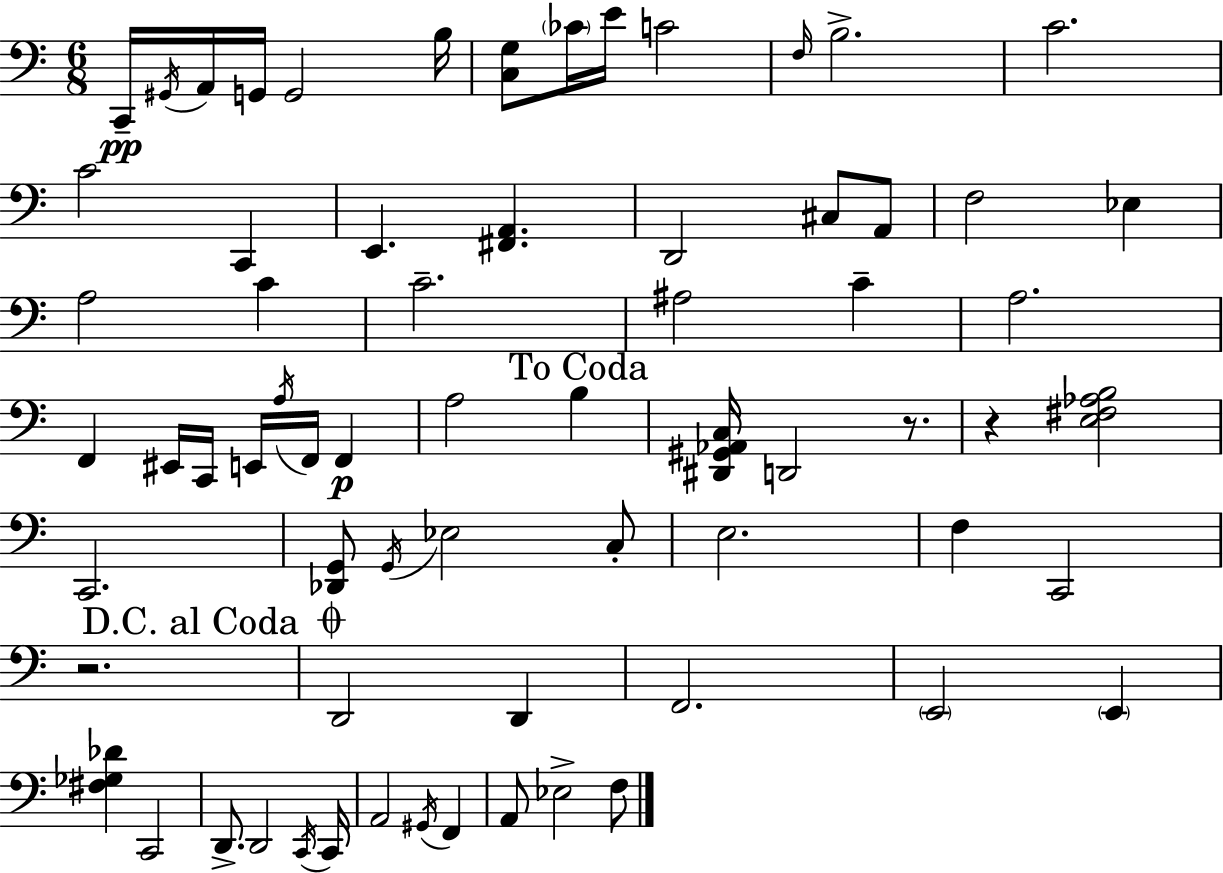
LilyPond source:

{
  \clef bass
  \numericTimeSignature
  \time 6/8
  \key a \minor
  c,16--\pp \acciaccatura { gis,16 } a,16 g,16 g,2 b16 | <c g>8 \parenthesize ces'16 e'16 c'2 | \grace { f16 } b2.-> | c'2. | \break c'2 c,4 | e,4. <fis, a,>4. | d,2 cis8 a,8 | f2 ees4 | \break a2 c'4 | c'2.-- | ais2 c'4-- | a2. | \break f,4 eis,16 c,16 e,16 \acciaccatura { a16 } f,16 f,4\p | a2 b4 | \once \override Score.RehearsalMark.break-visibility = #begin-of-line-invisible \once \override Score.RehearsalMark.self-alignment-X = #RIGHT \mark "To Coda" <dis, gis, aes, c>16 d,2 r8. | r4 <e fis aes b>2 | \break c,2. | <des, g,>8 \acciaccatura { g,16 } ees2 c8-. | e2. | f4 c,2 | \break r2. | \once \override Score.RehearsalMark.break-visibility = #begin-of-line-invisible \once \override Score.RehearsalMark.self-alignment-X = #RIGHT \mark "D.C. al Coda" <>^\markup { \musicglyph "scripts.coda" } d,2 d,4 | f,2. | \parenthesize e,2 \parenthesize e,4 | \break <fis ges des'>4 c,2 | d,8.-> d,2 \acciaccatura { c,16 } c,16 | a,2 \acciaccatura { gis,16 } f,4 | a,8 ees2-> f8 | \break \bar "|."
}